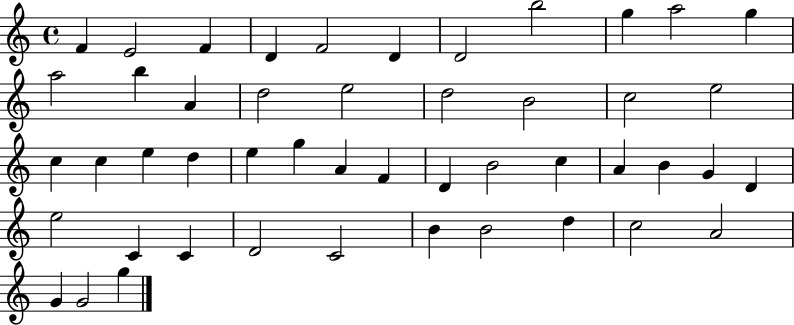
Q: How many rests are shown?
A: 0